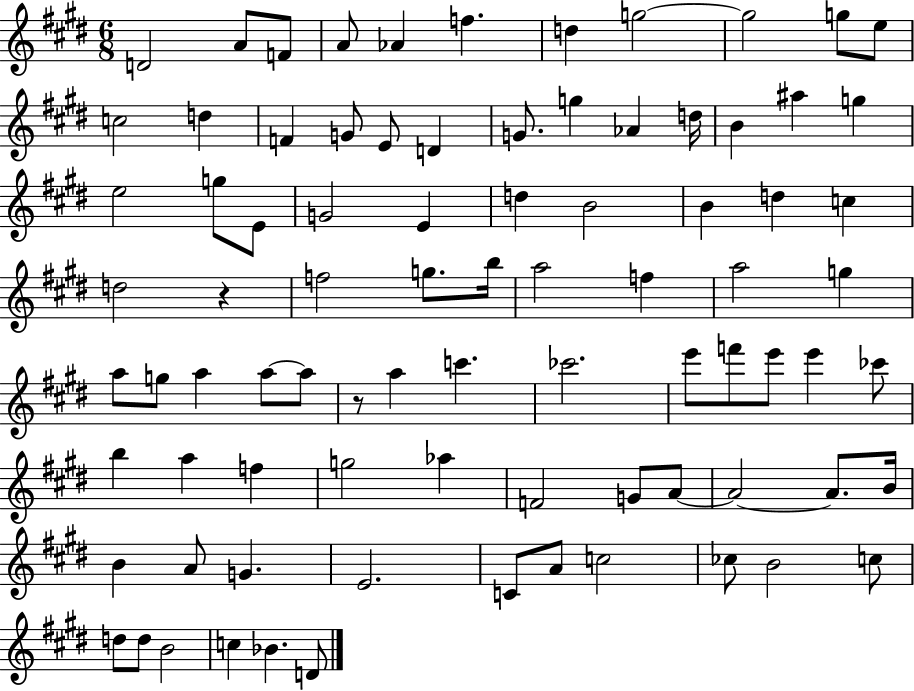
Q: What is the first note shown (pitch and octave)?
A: D4